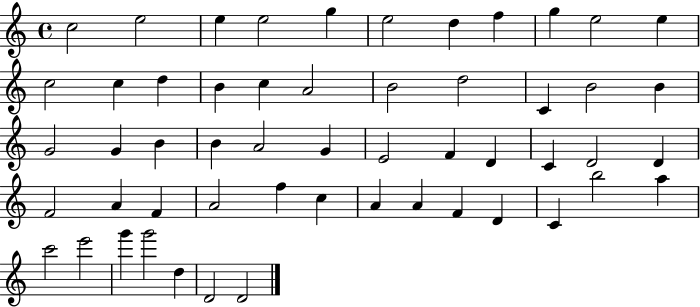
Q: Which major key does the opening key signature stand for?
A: C major